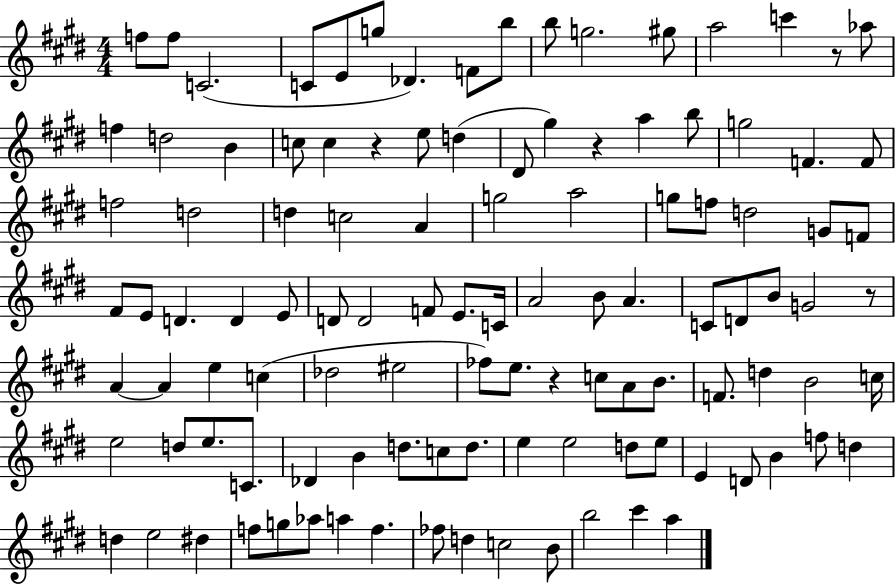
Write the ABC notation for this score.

X:1
T:
M:4/4
L:1/8
K:E
=f =f (=C6 | =C E =g _D3) =F b | b =g6 ^g | a4 =c'2 z _a |
=f2 =d4 B2 | =c =c2 z2 e (=d2 | D g2) z2 a2 b | =g4 =F3 =F |
=f4 =d4 | =d2 =c4 A2 | =g4 a4 | =g =f =d4 =G =F |
F E =D3 =D2 E | =D =D4 =F E3/2 =C/2 | A4 B A3 | =C =D B =G4 z |
A2- A2 e2 (=c2 | _d4 ^e4 | _f) e3/2 z2 =c A B3/2 | =F3/2 =d2 B4 =c/2 |
e4 =d e3/2 =C3/2 | _D2 B2 =d3/2 =c =d3/2 | e2 e4 =d e | E2 =D B2 =f =d2 |
=d2 e4 ^d2 | =f =g _a =a2 =f3 | _f =d2 =c4 B | b4 c'2 a2 |]